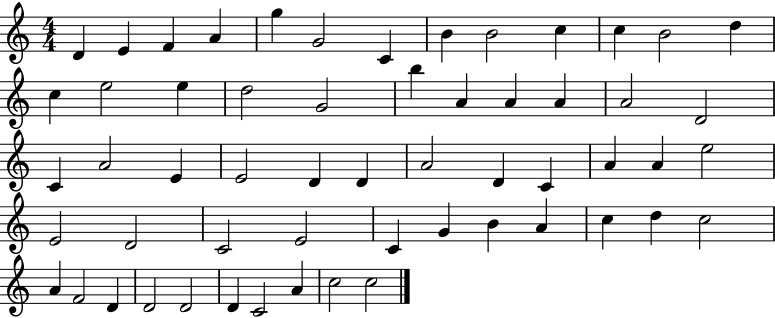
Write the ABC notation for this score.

X:1
T:
M:4/4
L:1/8
K:C
D2 E2 F2 A2 | g2 G4 C2 | B2 B4 c2 | c2 B4 d2 |
c2 e4 e2 | d4 G4 | b2 A2 A2 A2 | A4 D4 |
C2 A4 E2 | E4 D2 D2 | A4 D2 C2 | A2 A2 e4 |
E4 D4 | C4 E4 | C2 G2 B2 A2 | c2 d2 c4 |
A2 F4 D2 | D4 D4 | D2 C4 A2 | c4 c4 |]